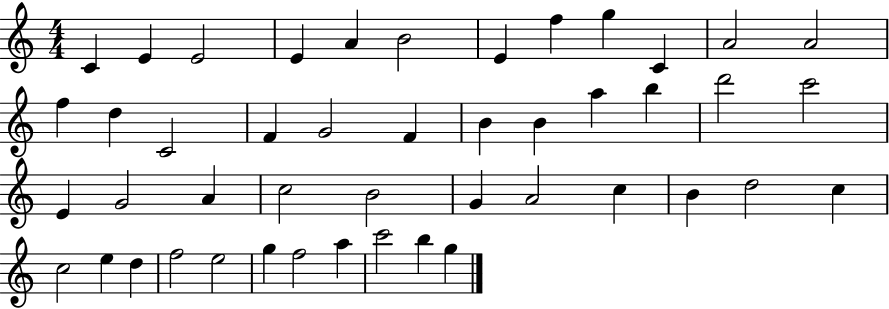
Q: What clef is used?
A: treble